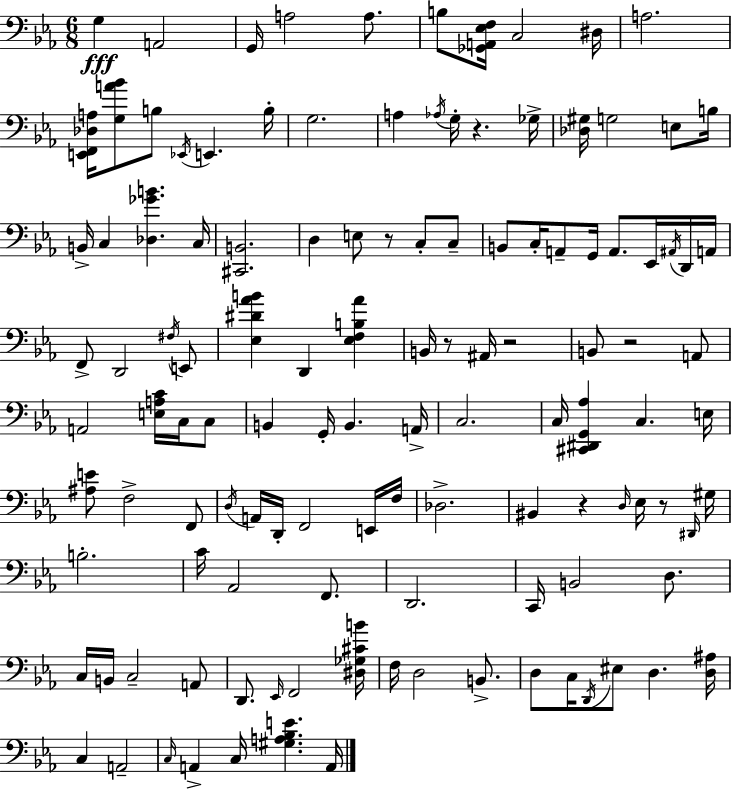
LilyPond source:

{
  \clef bass
  \numericTimeSignature
  \time 6/8
  \key c \minor
  g4\fff a,2 | g,16 a2 a8. | b8 <ges, a, ees f>16 c2 dis16 | a2. | \break <e, f, des a>16 <g a' bes'>8 b8 \acciaccatura { ees,16 } e,4. b16-. | g2. | a4 \acciaccatura { aes16 } g16-. r4. ges16-> | <des gis>16 g2 e8 b16 | \break b,16-> c4 <des ges' b'>4. c16 | <cis, b,>2. | d4 e8 r8 c8-. c8-- | b,8 c16-. a,8-- g,16 a,8. ees,16 \acciaccatura { ais,16 } d,16 a,16 | \break f,8-> d,2 \acciaccatura { fis16 } e,8 | <ees dis' aes' b'>4 d,4 <ees f b aes'>4 | b,16 r8 ais,16 r2 | b,8 r2 a,8 | \break a,2 <e a c'>16 c16 c8 | b,4 g,16-. b,4. a,16-> | c2. | c16 <cis, dis, g, aes>4 c4. e16 | \break <ais e'>8 f2-> f,8 | \acciaccatura { d16 } a,16 d,16-. f,2 e,16 f16 | des2.-> | bis,4 r4 \grace { d16 } ees16 r8 \grace { dis,16 } gis16 | \break b2.-. | c'16 aes,2 f,8. | d,2. | c,16 b,2 d8. | \break c16 b,16 c2-- a,8 | d,8. \grace { ees,16 } f,2 <dis ges cis' b'>16 | f16 d2 b,8.-> | d8 c16 \acciaccatura { d,16 } eis8 d4. <d ais>16 | \break c4 a,2-- | \grace { c16 } a,4-> c16 <gis a bes e'>4. a,16 | \bar "|."
}